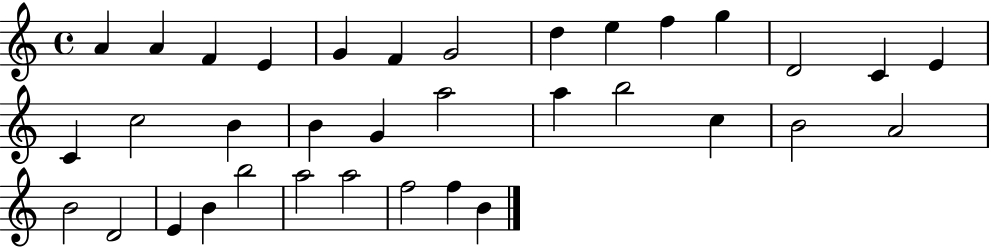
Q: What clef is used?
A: treble